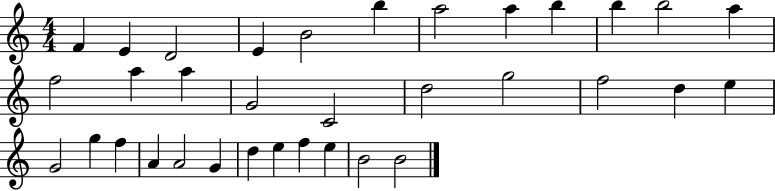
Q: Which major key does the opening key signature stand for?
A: C major